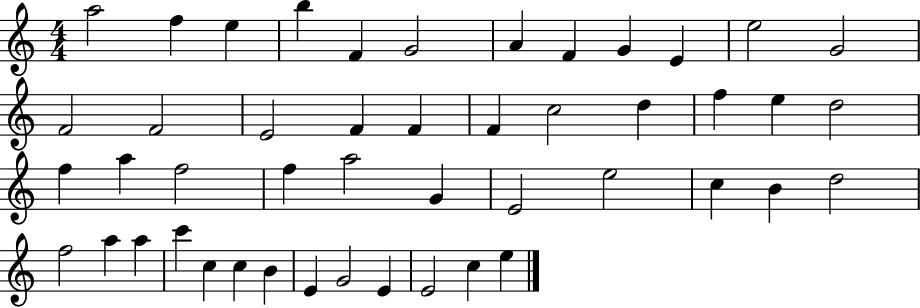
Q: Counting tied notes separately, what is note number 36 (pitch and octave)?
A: A5